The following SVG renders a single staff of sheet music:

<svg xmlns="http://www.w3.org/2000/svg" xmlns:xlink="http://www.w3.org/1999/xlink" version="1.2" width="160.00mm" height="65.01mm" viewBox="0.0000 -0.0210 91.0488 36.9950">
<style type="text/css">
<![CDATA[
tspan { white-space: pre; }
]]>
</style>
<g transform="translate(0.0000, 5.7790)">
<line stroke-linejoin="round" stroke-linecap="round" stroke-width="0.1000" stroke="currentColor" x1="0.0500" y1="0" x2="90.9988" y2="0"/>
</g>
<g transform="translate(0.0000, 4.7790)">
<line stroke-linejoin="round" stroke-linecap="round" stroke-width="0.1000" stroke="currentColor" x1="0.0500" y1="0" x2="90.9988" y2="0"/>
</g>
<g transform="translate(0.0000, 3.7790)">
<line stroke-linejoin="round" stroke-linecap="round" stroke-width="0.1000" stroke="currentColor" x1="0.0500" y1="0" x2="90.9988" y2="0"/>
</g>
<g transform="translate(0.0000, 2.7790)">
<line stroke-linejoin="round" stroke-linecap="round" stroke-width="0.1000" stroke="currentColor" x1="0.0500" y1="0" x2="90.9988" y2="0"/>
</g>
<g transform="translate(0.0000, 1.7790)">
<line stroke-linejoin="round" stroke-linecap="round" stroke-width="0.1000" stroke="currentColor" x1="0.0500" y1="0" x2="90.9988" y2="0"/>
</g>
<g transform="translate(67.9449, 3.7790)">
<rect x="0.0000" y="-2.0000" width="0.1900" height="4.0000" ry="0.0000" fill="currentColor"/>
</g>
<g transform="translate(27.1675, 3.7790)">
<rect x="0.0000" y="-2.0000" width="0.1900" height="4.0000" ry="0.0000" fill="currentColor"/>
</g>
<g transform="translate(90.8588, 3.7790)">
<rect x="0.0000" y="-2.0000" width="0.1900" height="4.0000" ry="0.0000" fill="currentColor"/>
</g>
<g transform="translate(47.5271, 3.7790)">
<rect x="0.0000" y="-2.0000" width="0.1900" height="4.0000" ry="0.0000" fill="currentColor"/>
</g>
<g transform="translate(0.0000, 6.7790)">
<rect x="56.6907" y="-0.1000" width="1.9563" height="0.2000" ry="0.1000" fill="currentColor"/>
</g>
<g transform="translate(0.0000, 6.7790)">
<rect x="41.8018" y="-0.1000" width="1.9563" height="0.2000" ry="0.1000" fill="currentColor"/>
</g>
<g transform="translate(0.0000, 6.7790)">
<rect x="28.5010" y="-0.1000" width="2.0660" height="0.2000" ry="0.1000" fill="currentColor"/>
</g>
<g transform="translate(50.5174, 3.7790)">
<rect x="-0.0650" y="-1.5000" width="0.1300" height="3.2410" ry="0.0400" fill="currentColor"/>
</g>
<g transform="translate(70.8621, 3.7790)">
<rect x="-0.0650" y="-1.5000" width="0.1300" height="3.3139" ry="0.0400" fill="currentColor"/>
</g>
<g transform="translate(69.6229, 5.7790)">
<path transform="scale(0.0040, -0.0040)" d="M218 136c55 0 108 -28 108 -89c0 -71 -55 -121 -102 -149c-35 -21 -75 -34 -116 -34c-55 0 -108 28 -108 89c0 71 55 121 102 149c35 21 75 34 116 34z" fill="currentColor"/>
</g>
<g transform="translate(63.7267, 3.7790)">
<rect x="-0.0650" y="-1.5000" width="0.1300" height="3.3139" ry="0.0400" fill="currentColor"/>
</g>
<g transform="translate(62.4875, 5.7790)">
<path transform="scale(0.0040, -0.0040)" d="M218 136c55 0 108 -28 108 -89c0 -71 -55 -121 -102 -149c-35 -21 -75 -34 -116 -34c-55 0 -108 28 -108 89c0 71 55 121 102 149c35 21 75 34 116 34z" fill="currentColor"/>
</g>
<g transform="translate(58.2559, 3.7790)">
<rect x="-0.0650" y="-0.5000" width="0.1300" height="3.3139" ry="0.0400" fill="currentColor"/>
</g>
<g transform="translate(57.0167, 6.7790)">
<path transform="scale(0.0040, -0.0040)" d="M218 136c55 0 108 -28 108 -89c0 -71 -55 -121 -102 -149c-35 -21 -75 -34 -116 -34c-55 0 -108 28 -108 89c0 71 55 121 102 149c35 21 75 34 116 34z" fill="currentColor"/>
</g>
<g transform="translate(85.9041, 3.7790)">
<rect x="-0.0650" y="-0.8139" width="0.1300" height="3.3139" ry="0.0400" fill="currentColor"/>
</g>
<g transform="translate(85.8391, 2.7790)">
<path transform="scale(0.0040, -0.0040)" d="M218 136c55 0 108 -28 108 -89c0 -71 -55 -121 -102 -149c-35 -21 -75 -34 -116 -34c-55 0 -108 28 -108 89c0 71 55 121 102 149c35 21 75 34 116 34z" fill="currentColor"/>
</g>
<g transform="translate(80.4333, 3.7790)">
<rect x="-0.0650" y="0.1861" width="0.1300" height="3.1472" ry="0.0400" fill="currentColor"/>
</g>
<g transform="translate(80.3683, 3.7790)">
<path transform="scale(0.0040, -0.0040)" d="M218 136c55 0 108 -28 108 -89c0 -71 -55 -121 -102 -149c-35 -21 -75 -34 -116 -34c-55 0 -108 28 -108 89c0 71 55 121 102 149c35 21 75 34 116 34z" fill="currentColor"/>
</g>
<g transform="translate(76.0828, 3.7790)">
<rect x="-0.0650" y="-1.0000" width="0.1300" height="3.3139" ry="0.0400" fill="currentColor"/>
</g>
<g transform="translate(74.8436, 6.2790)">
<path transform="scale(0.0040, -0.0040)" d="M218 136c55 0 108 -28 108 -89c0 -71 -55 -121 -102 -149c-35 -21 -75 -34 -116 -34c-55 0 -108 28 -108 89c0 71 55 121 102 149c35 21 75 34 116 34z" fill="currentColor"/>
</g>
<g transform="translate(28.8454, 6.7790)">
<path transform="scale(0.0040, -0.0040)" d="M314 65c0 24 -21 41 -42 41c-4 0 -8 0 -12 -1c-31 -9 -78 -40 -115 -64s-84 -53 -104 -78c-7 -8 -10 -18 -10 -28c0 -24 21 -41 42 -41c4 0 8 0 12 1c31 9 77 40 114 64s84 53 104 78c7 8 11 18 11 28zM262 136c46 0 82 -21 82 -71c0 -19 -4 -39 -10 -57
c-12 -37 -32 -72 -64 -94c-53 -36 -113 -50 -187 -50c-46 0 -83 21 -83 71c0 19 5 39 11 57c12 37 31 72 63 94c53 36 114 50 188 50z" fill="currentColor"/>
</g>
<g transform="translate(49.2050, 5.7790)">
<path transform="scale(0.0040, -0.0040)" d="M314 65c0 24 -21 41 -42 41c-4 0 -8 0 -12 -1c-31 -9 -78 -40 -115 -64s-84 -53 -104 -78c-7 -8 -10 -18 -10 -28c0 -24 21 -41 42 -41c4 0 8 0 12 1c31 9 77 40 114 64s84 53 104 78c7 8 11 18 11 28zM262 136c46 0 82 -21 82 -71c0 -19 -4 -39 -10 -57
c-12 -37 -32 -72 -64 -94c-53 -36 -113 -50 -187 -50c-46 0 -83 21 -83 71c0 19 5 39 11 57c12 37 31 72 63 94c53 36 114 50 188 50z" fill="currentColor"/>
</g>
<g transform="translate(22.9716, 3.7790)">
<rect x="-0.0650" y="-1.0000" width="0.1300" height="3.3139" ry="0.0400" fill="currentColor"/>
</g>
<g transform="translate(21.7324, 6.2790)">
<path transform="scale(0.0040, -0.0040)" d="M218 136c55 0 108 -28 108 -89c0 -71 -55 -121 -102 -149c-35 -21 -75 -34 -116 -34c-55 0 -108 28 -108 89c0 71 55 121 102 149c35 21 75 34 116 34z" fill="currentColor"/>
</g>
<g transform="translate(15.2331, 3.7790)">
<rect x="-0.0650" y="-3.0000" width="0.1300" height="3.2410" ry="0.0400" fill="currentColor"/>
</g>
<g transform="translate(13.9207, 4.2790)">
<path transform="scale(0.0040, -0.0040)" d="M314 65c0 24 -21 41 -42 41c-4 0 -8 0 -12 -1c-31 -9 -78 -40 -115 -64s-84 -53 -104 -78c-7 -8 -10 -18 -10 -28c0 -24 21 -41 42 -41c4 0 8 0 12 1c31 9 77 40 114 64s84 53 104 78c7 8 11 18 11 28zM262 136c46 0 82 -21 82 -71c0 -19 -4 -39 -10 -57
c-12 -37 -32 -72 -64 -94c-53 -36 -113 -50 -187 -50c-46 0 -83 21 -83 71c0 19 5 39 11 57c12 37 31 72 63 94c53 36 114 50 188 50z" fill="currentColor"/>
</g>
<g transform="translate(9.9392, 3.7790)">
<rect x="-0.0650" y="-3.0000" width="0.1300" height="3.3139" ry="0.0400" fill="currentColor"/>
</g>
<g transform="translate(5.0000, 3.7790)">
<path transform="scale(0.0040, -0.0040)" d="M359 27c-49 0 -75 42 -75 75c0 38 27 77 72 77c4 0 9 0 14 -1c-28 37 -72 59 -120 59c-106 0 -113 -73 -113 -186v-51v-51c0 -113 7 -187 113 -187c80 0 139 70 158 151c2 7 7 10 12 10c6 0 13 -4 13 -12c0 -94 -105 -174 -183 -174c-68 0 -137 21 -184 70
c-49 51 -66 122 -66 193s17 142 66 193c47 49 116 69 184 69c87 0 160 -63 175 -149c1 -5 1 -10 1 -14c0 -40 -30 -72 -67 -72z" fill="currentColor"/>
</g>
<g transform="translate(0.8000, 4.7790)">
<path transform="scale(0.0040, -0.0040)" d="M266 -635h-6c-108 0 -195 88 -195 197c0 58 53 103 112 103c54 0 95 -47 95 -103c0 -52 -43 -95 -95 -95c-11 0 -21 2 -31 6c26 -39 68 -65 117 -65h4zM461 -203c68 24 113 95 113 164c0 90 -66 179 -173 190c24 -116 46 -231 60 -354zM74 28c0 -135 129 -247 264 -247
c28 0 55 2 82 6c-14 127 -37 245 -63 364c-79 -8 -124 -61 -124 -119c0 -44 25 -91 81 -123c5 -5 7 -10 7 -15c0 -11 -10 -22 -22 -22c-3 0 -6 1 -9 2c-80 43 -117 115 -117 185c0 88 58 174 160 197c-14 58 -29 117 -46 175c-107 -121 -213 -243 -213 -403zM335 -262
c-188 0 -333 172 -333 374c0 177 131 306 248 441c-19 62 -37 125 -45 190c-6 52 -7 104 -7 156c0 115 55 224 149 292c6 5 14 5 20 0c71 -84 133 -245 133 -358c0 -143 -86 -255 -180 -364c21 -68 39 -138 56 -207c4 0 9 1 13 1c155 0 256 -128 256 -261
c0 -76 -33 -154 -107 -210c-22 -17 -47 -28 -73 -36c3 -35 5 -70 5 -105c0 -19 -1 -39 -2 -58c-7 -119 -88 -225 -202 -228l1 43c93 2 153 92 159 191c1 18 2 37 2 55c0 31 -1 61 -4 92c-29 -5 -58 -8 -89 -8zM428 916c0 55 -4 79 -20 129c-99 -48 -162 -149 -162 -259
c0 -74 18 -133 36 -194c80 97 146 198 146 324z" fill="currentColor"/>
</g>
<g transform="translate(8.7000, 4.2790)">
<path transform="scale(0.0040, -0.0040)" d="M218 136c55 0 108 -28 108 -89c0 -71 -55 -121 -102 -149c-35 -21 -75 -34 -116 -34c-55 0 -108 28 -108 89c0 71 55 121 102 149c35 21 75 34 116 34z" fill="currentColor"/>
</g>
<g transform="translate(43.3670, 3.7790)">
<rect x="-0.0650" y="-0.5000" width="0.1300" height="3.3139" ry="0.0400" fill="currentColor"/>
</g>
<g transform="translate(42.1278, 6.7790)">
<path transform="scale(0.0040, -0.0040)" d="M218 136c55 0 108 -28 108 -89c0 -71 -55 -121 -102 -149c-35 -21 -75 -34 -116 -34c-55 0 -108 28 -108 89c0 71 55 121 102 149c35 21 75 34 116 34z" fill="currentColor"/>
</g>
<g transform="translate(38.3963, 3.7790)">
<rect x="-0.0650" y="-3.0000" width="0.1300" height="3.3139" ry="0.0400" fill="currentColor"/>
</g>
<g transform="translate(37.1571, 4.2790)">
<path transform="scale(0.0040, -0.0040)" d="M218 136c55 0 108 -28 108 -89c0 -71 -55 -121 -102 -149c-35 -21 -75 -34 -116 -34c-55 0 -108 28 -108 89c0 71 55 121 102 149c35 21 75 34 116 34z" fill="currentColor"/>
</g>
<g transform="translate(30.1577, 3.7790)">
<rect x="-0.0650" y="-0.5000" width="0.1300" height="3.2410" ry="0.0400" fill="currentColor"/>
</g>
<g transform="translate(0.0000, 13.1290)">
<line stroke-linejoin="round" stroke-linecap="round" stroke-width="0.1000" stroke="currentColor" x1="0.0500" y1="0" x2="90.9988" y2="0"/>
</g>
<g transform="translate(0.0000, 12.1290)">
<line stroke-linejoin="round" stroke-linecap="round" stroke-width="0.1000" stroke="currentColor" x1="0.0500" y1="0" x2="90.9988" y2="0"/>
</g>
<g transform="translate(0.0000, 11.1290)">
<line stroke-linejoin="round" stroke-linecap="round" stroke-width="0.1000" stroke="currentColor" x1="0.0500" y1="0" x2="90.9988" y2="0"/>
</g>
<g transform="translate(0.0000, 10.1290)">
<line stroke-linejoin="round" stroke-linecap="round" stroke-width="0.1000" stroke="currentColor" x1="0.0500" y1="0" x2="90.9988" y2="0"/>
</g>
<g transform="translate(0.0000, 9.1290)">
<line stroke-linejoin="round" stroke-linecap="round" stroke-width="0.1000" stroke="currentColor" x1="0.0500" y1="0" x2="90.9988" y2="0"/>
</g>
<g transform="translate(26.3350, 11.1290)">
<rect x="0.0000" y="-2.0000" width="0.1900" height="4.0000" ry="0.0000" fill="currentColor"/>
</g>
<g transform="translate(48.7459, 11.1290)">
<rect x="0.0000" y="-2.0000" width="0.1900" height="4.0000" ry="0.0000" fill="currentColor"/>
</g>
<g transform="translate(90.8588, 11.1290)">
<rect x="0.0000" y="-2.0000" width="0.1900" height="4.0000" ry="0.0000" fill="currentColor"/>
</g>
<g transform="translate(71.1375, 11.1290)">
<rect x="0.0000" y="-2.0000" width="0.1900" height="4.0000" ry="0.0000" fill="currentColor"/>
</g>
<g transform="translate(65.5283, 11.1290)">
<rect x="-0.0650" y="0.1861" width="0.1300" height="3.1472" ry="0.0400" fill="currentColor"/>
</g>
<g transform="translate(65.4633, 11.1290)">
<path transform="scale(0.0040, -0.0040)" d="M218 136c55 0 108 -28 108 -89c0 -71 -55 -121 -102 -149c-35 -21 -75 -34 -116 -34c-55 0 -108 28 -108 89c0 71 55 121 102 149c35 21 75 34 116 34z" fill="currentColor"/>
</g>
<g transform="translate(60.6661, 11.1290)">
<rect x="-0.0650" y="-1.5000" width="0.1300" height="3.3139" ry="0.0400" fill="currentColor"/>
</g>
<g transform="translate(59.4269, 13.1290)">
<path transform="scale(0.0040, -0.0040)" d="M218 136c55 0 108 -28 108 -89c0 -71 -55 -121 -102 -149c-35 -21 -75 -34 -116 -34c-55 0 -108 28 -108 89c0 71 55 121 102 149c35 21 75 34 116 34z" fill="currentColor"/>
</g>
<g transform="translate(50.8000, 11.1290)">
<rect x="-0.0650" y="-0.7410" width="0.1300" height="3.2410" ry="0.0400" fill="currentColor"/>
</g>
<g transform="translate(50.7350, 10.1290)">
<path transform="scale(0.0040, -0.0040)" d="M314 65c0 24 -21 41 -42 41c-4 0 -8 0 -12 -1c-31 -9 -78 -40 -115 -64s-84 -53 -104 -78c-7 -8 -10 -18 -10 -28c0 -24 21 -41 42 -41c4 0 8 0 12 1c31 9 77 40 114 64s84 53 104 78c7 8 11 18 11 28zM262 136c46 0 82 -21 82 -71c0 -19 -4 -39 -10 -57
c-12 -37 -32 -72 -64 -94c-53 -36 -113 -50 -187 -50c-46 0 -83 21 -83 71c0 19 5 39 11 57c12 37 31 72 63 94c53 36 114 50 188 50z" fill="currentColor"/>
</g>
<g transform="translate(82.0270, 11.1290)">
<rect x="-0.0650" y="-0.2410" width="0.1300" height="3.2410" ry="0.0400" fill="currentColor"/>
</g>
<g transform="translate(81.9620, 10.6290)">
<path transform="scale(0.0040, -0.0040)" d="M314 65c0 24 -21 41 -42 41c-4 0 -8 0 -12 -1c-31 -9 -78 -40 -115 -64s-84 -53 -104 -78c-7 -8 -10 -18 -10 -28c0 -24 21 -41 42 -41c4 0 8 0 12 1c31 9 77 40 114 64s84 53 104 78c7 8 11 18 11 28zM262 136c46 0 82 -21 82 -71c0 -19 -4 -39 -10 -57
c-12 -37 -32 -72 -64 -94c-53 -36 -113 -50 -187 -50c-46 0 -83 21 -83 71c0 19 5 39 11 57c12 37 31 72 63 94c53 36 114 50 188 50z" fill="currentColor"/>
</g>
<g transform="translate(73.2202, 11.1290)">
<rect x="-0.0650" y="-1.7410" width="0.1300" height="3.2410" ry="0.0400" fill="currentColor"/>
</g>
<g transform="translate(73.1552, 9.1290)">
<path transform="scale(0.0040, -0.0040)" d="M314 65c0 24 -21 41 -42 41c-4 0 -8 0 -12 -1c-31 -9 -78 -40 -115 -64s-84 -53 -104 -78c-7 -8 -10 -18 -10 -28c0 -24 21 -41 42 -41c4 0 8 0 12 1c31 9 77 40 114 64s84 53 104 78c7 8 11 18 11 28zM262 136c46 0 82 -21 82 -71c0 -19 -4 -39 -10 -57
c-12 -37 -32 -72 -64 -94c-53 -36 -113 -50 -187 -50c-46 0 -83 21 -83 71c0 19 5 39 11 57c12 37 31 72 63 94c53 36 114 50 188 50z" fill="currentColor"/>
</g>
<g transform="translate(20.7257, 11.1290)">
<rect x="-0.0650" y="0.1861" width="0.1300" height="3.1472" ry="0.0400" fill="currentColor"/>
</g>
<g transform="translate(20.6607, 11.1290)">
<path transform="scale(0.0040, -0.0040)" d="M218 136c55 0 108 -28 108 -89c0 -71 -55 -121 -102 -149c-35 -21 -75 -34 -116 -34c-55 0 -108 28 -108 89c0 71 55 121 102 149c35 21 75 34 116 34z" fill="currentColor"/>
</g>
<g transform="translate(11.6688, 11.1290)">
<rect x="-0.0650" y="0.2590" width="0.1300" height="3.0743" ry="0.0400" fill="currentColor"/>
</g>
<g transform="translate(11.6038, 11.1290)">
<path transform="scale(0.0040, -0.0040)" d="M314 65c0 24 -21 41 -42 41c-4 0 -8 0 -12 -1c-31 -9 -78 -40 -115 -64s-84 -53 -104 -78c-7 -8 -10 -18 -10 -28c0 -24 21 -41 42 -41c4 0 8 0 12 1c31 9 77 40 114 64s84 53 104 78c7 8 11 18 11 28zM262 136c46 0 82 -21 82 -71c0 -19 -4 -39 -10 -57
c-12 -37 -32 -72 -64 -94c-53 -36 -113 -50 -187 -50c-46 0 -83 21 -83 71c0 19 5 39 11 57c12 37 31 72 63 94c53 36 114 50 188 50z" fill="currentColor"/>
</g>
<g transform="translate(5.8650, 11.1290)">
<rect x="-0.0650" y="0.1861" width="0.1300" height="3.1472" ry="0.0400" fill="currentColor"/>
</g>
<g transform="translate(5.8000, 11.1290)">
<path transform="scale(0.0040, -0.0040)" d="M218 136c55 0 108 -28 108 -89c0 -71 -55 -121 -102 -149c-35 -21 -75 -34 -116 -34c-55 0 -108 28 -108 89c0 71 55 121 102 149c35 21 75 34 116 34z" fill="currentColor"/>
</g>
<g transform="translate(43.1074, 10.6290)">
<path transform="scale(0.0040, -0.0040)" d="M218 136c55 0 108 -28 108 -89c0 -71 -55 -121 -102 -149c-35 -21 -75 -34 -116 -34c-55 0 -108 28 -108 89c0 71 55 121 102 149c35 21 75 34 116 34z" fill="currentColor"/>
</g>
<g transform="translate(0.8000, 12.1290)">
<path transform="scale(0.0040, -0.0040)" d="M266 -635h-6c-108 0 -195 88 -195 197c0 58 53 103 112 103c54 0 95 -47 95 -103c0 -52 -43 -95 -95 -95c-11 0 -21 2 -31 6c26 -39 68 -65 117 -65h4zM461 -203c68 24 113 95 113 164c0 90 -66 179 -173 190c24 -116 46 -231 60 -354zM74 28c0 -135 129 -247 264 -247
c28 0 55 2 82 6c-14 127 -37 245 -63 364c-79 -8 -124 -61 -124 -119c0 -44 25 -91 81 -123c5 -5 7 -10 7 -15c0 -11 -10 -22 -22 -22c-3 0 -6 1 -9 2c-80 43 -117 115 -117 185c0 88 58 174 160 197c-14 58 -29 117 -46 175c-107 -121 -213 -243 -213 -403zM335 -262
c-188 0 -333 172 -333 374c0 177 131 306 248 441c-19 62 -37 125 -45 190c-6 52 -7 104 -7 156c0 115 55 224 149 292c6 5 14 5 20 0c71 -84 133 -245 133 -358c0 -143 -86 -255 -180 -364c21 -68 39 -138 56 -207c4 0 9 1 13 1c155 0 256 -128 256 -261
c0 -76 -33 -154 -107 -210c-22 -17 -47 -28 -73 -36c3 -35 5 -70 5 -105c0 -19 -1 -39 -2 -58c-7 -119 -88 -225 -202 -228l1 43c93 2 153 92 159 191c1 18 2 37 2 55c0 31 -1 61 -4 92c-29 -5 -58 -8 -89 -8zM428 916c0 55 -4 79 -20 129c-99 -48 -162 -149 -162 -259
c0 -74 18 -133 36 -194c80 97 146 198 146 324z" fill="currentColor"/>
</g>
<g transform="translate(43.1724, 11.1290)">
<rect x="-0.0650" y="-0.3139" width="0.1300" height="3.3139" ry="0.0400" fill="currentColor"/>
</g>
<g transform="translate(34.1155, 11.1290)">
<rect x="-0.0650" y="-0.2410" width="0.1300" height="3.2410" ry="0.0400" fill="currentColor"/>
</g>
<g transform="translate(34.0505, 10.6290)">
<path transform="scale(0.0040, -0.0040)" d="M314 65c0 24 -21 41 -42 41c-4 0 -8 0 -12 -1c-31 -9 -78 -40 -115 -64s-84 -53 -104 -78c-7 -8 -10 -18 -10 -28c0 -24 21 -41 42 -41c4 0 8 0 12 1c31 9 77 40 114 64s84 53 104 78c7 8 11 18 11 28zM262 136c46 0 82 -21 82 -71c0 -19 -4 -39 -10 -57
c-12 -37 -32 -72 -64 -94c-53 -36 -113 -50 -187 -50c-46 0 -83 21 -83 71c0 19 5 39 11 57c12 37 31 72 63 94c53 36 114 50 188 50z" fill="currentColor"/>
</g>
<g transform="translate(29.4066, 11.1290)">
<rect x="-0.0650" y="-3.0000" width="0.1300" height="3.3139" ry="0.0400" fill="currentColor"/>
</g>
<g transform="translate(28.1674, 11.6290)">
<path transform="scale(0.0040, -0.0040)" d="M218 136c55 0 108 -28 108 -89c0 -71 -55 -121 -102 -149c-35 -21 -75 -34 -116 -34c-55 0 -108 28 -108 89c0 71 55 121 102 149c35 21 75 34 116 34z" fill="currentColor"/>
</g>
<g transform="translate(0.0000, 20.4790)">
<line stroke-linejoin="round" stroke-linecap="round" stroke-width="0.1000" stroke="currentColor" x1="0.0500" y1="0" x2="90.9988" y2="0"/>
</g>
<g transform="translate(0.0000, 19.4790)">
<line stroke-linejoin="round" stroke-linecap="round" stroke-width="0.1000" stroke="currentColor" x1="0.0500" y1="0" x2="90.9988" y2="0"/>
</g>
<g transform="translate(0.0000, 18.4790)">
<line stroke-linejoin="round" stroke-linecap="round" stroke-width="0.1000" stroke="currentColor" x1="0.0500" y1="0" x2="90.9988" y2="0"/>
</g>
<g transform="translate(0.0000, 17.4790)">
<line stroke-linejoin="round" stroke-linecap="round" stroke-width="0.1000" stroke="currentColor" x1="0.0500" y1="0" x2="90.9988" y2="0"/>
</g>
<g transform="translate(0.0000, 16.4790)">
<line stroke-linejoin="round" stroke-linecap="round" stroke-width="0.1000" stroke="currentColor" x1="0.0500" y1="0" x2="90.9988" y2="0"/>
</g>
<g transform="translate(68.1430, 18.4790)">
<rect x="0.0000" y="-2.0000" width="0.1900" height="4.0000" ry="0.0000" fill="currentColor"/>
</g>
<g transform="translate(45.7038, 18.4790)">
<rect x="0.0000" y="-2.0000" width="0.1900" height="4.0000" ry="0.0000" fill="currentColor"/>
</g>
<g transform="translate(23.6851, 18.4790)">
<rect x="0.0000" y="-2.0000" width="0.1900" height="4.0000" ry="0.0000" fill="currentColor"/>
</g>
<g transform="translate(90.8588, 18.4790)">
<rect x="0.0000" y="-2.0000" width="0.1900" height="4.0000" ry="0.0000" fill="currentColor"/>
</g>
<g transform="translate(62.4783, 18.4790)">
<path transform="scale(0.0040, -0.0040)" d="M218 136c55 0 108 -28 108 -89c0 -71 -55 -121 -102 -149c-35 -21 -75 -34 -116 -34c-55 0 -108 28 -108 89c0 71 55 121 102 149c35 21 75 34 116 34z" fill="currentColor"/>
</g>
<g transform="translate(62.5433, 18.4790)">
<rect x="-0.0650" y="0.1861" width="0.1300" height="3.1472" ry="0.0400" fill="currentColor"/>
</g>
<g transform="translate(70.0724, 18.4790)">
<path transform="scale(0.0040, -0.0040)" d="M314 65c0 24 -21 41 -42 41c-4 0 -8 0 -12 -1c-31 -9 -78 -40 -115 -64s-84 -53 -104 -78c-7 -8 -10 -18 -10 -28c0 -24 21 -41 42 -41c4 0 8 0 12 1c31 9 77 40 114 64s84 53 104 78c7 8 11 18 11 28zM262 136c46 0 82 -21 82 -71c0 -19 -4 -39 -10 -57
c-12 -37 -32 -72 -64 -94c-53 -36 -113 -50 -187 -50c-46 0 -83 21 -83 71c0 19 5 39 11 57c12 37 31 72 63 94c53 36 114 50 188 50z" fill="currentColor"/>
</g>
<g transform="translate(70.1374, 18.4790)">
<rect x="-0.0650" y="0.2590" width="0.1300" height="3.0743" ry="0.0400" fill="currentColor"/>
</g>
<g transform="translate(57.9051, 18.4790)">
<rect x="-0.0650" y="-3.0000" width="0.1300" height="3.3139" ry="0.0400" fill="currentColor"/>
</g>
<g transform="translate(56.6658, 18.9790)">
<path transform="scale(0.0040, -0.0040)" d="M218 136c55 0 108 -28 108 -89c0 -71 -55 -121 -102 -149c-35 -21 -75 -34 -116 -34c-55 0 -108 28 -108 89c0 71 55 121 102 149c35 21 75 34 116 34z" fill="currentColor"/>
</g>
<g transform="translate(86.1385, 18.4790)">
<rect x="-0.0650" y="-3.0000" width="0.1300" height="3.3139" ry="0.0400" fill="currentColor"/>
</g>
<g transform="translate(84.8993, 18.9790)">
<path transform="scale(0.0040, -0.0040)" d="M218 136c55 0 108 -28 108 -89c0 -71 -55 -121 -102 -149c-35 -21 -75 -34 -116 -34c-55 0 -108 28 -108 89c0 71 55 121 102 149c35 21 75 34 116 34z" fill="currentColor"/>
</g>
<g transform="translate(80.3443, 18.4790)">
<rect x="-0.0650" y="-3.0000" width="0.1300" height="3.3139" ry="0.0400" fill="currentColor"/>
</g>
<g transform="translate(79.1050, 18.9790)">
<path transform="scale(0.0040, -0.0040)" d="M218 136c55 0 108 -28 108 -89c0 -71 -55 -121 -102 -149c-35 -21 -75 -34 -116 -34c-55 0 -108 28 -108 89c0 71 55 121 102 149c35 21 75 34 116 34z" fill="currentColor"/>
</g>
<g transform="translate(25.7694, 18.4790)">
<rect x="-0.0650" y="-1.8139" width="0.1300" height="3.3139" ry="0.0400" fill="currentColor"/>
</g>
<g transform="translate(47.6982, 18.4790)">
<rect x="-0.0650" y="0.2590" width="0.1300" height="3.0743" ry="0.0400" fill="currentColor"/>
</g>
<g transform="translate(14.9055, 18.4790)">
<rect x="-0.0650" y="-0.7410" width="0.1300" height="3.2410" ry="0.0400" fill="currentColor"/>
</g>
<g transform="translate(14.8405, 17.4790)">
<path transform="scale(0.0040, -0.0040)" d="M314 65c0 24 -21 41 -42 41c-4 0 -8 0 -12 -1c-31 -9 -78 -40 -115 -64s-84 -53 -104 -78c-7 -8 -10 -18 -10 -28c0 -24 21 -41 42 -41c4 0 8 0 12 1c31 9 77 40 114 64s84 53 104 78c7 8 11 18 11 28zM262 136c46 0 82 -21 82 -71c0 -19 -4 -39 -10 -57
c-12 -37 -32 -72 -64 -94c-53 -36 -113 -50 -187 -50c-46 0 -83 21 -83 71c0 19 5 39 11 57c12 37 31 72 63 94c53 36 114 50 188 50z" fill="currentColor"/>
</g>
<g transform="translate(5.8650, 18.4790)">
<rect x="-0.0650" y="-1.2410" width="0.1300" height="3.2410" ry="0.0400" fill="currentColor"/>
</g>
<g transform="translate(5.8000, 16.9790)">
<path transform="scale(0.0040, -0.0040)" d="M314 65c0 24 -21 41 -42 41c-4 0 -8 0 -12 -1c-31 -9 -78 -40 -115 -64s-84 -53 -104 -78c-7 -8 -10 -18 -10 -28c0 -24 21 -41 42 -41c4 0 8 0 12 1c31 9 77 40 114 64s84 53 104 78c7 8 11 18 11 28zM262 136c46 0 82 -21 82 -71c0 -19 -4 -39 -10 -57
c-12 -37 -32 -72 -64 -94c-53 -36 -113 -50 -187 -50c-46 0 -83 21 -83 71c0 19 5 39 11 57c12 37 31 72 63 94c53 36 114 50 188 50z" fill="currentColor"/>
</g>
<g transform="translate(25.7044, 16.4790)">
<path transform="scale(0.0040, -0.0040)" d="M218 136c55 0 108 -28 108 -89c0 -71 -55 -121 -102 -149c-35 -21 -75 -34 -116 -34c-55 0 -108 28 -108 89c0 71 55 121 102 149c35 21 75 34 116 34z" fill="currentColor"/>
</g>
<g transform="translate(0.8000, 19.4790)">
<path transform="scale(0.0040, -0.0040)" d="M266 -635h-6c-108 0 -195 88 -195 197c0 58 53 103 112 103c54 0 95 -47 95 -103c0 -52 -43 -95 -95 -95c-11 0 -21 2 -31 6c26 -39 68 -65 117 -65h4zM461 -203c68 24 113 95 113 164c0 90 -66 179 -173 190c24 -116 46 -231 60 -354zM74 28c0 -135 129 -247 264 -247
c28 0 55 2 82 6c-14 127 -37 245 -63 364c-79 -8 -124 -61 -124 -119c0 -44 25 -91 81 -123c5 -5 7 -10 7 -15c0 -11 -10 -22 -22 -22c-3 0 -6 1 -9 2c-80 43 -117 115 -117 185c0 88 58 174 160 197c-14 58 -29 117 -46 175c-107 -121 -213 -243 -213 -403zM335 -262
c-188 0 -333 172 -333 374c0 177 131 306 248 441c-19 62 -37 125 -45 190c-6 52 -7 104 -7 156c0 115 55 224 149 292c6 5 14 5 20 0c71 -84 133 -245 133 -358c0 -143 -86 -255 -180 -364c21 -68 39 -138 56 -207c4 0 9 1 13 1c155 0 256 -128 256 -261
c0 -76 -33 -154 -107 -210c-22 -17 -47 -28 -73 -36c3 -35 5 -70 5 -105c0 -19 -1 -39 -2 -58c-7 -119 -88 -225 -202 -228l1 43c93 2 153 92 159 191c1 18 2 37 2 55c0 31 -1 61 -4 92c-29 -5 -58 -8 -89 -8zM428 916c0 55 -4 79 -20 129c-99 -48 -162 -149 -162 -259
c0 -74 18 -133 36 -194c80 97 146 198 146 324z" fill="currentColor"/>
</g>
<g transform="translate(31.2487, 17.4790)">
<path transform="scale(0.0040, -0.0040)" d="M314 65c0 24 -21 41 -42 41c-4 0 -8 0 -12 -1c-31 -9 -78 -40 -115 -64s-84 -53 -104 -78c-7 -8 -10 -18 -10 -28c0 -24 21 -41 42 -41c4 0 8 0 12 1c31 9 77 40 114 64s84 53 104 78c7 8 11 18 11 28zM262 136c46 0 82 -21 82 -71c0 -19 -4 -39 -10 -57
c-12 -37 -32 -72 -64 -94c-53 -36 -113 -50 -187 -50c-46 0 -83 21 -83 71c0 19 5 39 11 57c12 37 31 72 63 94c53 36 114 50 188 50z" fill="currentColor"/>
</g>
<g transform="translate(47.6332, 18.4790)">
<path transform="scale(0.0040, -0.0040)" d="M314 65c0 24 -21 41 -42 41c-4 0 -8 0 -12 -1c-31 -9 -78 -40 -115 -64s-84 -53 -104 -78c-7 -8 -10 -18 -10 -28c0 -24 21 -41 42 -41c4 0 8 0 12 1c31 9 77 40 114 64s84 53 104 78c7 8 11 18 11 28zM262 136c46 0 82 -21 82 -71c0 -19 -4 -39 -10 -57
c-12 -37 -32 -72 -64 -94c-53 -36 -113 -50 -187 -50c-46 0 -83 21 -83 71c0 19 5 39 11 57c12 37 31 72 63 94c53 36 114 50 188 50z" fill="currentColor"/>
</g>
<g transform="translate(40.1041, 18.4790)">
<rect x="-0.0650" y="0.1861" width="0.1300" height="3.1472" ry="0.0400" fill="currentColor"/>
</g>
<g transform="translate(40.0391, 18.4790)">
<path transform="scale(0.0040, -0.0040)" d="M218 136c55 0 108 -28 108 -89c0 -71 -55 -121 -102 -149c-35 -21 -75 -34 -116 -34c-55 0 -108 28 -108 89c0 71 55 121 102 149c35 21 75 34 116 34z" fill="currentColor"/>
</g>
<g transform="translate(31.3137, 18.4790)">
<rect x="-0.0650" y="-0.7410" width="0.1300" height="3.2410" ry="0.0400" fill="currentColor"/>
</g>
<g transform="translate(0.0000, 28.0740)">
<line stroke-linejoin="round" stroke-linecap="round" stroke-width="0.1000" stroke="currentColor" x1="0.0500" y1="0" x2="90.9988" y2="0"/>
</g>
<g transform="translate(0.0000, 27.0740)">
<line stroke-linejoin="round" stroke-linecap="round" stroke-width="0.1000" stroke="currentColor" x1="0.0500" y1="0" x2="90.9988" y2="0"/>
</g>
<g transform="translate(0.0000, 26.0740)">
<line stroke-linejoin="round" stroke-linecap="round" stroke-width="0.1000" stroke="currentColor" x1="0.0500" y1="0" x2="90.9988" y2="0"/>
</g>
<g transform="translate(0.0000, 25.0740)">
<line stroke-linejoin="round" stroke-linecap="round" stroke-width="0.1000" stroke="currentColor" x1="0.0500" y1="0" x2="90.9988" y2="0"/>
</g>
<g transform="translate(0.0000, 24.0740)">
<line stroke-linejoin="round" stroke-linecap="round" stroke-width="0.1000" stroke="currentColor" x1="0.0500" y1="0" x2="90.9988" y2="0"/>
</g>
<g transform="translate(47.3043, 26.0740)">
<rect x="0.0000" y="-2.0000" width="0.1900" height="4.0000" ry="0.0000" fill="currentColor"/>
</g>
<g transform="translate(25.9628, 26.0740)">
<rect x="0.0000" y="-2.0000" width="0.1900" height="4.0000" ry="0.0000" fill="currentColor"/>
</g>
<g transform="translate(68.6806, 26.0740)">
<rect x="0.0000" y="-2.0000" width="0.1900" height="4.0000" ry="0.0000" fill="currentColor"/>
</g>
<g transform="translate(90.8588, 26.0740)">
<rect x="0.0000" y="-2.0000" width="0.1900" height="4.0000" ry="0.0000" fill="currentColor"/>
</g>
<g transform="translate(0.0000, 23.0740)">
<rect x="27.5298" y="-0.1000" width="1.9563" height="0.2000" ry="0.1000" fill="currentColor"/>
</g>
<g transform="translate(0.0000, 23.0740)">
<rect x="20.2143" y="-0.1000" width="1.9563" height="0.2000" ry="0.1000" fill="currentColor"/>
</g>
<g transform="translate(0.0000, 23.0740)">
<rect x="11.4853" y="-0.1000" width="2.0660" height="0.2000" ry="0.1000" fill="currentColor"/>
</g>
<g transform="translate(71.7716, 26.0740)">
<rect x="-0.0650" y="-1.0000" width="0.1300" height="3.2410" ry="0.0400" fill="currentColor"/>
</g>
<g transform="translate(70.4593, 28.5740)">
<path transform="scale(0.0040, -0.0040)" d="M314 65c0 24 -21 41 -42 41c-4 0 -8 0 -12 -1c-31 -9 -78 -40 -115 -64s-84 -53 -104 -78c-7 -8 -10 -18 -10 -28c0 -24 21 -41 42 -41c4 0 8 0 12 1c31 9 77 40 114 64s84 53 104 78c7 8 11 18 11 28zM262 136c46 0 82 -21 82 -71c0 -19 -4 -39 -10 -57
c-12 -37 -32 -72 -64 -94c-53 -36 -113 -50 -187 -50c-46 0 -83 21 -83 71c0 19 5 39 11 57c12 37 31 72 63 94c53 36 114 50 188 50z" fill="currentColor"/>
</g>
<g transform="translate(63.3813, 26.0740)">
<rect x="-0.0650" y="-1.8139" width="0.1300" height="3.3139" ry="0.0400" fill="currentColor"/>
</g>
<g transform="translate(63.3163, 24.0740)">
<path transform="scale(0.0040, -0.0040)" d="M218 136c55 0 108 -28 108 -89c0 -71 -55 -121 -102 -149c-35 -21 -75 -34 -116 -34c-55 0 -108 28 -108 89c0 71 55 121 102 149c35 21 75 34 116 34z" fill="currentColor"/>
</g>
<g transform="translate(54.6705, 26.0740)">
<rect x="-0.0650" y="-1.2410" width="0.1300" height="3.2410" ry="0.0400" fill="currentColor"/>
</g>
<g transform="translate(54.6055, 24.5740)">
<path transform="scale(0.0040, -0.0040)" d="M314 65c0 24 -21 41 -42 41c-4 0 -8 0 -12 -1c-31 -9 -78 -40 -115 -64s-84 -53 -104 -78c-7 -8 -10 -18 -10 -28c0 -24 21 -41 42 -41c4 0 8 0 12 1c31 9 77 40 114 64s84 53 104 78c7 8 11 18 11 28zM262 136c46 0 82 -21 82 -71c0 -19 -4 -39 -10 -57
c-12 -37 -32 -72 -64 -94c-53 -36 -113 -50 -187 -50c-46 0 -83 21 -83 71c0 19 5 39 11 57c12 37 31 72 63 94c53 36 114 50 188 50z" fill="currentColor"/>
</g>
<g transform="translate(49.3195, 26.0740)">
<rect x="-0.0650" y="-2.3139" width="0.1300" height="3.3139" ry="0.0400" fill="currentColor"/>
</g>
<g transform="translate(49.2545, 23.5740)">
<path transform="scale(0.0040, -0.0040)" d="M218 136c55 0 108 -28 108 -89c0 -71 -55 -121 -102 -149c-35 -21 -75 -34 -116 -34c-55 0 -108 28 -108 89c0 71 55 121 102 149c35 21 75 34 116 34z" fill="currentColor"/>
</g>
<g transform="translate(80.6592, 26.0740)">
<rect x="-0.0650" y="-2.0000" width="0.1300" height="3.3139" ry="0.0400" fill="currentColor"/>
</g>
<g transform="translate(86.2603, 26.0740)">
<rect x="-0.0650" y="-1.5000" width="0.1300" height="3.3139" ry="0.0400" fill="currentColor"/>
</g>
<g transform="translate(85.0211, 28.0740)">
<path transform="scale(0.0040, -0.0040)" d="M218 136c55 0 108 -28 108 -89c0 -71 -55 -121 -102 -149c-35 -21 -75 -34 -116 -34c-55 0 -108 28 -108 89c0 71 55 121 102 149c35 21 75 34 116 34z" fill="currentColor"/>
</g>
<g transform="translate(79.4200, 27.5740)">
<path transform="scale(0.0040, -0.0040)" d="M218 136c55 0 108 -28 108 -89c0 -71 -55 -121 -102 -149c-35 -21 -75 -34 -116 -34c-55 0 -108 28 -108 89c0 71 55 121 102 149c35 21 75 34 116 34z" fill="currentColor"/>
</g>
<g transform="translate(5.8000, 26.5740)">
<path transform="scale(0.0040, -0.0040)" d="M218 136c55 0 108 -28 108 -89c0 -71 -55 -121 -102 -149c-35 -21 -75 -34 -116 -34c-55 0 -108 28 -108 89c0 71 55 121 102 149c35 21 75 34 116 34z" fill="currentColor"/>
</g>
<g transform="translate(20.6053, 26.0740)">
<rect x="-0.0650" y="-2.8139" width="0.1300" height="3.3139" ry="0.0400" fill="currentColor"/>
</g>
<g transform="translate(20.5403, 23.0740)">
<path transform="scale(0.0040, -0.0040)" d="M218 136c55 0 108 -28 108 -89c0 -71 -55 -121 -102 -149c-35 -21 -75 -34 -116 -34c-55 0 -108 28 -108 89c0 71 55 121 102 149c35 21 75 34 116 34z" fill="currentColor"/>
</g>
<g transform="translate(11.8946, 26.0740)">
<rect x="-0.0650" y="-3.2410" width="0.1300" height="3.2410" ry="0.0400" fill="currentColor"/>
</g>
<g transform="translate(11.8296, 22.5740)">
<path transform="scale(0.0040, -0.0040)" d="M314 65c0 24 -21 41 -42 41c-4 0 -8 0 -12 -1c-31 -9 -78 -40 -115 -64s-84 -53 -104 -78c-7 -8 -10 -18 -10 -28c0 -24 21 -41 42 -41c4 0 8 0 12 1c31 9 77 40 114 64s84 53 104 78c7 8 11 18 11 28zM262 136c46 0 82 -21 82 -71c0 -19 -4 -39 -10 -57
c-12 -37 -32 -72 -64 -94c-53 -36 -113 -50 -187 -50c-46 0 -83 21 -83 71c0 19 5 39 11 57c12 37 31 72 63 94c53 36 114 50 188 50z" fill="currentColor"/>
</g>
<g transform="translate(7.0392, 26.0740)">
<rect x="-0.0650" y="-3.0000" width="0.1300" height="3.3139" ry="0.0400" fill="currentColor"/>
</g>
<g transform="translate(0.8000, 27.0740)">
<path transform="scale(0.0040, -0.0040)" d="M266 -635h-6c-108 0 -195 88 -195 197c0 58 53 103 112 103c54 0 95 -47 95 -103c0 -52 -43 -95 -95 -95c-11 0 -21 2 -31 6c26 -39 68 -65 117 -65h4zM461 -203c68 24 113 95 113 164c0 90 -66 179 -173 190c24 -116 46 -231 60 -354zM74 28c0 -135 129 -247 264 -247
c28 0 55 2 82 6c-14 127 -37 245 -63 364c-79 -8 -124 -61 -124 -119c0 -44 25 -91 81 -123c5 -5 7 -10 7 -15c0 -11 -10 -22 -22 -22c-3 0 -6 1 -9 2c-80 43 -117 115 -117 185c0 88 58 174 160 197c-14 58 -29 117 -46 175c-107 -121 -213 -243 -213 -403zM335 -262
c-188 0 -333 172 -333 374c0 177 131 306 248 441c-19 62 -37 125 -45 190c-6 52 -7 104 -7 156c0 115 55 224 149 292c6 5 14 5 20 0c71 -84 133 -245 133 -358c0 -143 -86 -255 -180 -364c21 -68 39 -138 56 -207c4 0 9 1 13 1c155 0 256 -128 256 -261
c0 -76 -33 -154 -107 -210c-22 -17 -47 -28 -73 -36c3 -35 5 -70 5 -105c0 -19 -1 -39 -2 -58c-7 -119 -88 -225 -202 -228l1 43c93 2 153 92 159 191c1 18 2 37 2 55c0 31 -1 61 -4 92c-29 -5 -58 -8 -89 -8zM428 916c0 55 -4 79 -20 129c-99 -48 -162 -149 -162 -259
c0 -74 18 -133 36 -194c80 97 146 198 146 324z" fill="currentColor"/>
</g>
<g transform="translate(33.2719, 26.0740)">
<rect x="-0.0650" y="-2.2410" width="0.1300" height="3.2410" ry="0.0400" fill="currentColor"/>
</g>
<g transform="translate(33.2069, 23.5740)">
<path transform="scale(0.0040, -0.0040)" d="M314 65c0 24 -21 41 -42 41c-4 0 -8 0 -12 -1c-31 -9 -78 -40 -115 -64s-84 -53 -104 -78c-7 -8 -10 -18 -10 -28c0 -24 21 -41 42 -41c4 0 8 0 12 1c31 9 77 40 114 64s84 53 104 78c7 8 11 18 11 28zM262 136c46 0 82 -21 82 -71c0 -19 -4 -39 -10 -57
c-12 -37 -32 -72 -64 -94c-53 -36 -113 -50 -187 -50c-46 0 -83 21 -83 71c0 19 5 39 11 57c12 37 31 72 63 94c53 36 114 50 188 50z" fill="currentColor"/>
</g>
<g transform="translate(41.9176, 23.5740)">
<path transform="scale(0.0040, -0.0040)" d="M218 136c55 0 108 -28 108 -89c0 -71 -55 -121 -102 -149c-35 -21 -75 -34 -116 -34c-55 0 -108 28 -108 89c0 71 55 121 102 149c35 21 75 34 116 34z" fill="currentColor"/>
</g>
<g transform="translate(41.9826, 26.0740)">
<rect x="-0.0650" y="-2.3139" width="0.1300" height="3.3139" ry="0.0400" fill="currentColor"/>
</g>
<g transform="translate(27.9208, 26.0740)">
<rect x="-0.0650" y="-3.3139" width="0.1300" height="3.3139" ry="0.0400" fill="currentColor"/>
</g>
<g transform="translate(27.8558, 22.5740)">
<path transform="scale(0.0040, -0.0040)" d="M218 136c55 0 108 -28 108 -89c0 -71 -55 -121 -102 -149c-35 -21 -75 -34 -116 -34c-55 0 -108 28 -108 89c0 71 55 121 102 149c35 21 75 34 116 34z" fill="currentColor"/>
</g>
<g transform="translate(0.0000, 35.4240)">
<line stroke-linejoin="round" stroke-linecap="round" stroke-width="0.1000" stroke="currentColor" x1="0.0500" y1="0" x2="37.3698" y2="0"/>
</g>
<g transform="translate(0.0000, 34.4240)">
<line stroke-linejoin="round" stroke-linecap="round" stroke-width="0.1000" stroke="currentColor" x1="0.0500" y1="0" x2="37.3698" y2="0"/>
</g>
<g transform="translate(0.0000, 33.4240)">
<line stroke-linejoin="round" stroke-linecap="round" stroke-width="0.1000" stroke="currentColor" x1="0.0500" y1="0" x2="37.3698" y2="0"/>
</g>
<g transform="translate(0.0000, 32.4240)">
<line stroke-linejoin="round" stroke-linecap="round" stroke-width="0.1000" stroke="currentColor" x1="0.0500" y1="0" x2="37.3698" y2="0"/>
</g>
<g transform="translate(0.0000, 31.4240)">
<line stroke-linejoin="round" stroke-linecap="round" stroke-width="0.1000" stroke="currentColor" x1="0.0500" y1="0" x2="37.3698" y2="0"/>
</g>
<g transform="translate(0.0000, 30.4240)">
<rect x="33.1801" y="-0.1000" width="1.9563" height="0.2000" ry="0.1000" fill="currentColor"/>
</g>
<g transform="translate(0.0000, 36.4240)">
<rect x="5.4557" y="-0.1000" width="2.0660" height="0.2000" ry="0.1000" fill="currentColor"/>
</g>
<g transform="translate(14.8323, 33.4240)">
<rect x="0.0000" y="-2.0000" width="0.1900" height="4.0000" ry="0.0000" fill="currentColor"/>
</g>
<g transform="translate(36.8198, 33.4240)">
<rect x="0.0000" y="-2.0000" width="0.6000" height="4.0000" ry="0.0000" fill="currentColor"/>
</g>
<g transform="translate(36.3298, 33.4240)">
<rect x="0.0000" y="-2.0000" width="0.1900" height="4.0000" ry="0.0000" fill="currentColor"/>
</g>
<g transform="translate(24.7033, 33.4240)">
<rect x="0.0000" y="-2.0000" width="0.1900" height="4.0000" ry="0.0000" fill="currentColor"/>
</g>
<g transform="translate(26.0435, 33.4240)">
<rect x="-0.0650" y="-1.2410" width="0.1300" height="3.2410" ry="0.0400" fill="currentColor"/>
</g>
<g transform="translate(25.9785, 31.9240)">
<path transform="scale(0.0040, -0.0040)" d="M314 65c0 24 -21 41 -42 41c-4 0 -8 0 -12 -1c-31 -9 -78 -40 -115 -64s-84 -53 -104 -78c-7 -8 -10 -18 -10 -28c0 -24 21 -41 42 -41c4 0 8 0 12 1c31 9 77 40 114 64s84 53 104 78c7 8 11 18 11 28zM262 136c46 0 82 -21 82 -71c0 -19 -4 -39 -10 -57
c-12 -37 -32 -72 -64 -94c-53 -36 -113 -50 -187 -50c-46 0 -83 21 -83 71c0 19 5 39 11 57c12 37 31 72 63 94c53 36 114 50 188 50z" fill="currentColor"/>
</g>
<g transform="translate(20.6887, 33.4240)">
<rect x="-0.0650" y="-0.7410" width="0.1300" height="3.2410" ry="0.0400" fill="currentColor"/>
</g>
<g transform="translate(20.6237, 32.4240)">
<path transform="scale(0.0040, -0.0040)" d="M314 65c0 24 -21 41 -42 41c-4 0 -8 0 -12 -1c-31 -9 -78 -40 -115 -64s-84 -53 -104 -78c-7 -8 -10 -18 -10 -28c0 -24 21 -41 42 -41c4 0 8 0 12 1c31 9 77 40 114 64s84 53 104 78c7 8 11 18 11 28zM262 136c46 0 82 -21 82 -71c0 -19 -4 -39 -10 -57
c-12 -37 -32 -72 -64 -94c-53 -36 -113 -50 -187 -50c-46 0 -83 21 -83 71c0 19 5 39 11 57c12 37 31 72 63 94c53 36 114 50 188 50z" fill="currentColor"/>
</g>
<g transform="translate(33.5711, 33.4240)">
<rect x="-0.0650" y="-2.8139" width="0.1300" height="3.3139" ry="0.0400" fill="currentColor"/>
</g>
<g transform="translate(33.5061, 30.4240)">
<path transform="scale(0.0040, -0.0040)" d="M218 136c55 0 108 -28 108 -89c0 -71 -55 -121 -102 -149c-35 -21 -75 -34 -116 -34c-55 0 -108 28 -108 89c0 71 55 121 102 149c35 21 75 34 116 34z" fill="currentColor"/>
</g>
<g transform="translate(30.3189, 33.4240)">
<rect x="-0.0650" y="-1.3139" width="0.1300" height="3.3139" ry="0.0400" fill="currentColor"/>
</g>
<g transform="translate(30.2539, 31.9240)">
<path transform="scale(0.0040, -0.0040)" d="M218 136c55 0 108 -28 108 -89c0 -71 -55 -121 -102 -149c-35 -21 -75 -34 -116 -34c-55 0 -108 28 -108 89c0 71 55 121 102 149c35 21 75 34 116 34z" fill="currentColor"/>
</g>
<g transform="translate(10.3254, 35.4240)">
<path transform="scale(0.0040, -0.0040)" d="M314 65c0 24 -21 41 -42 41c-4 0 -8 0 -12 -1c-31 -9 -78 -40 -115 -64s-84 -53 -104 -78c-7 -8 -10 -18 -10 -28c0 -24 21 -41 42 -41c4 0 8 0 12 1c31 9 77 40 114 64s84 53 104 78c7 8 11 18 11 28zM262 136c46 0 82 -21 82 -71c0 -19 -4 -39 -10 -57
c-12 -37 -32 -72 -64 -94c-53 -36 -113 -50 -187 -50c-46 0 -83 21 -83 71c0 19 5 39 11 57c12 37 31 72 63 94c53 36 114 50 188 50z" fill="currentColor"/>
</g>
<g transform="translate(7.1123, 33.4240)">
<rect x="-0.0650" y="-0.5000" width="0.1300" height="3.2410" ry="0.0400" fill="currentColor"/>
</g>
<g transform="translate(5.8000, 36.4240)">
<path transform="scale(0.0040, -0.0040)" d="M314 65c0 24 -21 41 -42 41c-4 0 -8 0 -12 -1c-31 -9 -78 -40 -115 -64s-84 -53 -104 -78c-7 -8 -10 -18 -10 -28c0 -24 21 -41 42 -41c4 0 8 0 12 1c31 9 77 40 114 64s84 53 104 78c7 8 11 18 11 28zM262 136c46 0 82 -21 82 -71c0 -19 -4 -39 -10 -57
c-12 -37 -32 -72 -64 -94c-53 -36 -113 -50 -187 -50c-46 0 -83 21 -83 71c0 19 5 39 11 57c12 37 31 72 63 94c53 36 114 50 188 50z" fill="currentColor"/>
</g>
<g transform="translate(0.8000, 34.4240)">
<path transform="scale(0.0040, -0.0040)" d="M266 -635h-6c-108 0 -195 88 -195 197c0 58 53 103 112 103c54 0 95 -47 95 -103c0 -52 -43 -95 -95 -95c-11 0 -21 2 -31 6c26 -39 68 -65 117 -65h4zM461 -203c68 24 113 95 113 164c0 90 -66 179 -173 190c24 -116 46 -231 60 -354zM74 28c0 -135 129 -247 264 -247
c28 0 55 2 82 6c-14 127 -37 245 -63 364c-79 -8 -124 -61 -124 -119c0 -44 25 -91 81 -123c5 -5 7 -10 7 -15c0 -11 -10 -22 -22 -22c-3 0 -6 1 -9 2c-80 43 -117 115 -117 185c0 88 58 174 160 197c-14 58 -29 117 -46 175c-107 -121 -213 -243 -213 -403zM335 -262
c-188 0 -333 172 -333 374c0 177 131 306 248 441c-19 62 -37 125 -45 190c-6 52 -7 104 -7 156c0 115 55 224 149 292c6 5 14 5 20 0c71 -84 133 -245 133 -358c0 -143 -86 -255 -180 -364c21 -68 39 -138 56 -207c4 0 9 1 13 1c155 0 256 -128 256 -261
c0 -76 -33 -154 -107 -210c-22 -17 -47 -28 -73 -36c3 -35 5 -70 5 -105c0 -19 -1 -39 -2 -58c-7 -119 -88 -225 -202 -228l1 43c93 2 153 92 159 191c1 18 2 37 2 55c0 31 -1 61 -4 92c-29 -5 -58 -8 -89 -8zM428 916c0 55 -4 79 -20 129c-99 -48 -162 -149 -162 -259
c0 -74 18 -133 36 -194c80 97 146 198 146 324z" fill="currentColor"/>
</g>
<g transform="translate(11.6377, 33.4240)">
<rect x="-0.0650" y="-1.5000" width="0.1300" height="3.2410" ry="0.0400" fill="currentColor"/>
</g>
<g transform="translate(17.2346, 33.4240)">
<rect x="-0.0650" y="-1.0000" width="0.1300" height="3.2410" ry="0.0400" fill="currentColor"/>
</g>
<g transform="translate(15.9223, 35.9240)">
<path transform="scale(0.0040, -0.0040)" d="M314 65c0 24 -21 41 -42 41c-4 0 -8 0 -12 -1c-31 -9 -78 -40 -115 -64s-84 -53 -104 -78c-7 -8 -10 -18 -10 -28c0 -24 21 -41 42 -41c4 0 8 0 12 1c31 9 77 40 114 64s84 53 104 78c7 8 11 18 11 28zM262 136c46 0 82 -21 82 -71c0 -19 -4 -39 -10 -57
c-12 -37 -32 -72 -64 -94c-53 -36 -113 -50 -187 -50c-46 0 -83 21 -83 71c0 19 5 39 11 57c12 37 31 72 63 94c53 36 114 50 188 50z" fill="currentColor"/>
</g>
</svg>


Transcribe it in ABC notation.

X:1
T:
M:C
L:1/8
K:C
A2 A4 D2 | C4 A2 C2 | E4 C2 E2 | E2 D2 B2 d2 |
B2 B4 B2 | A2 c4 c2 | d4 E2 B2 | f4 c4 |
e4 d4 | f2 d4 B2 | B4 A2 B2 | B4 A2 A2 |
A2 b4 a2 | b2 g4 g2 | g2 e4 f2 | D4 F2 E2 |
C4 E4 | D4 d4 | e4 e2 a2 |]